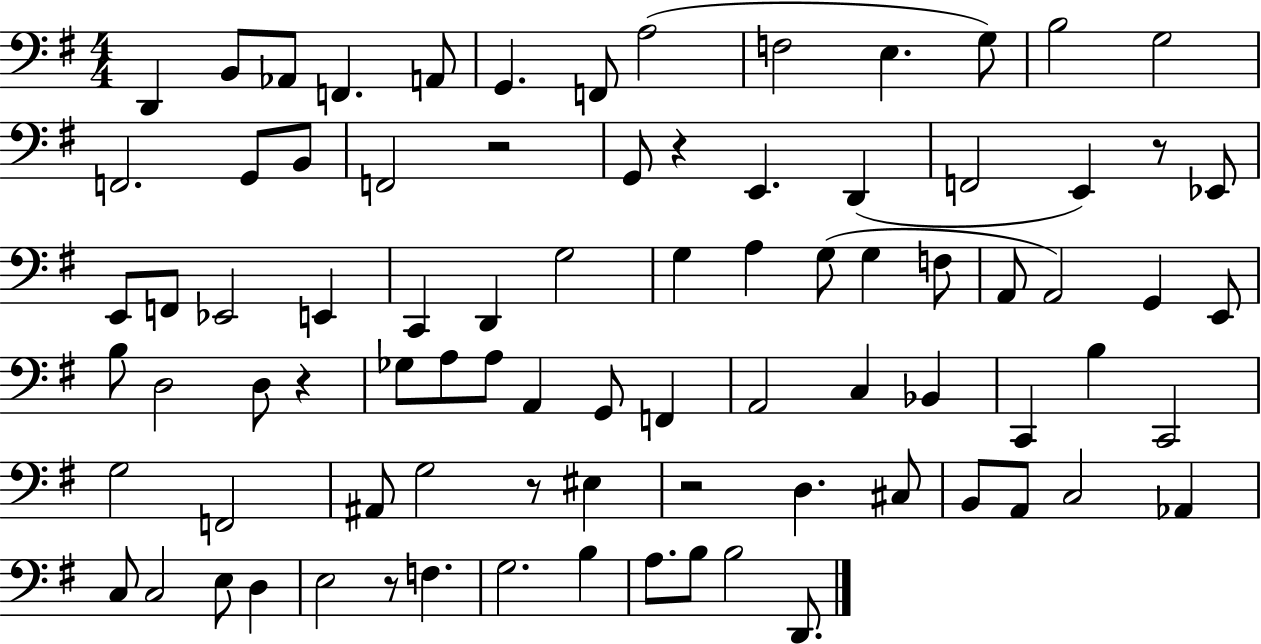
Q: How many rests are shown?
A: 7